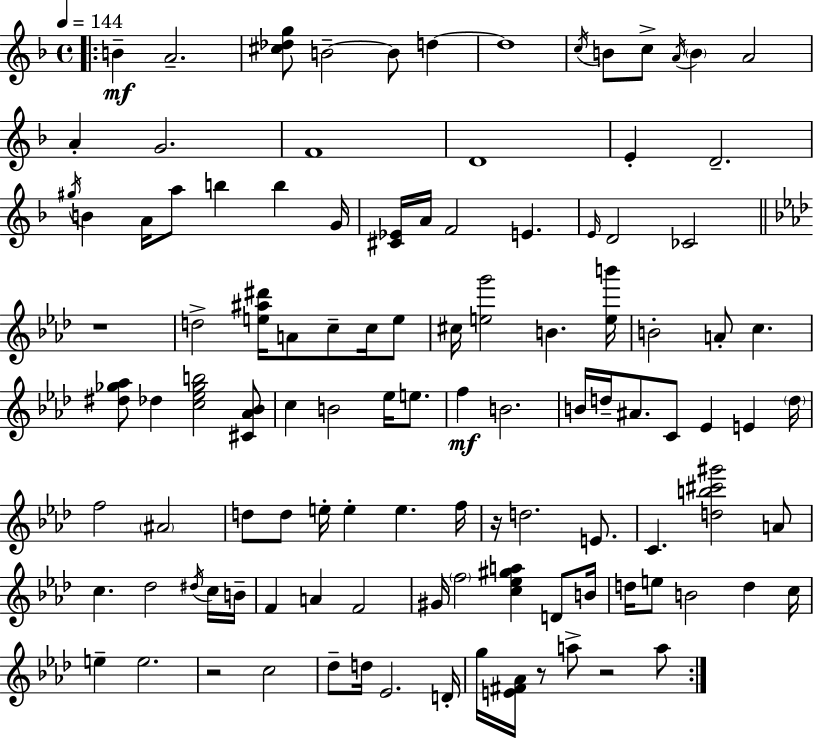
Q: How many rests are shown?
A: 5